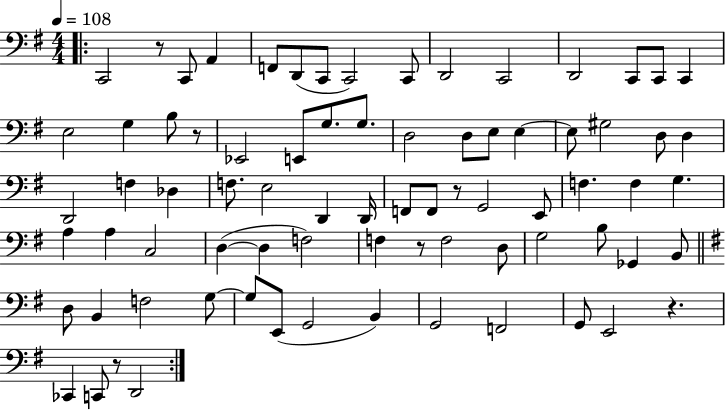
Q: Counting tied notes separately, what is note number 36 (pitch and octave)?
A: D2